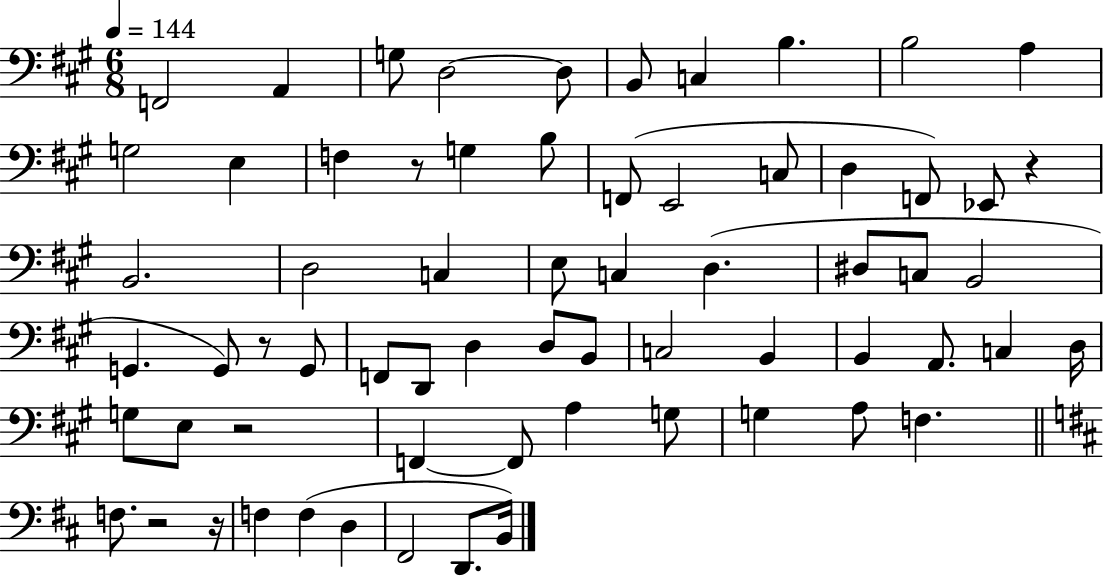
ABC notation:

X:1
T:
M:6/8
L:1/8
Q:1/4=144
K:A clef=bass
=F,,4 A,,2 | =G, D,4- D, | B,, =C,2 B,3 | B,4 A,2 |
=G,4 E,2 | =F,2 z =G,2 B, | (=F,, E,,4 =C, | D,2 =F,,) _E,, z2 |
B,,6 | D,4 =C,2 | E, =C,2 (D,3 | ^D, =C, B,,4 |
=G,,3 =G,,) z =G,, | =F,, D,, D,2 D, B,, | =C,4 B,,2 | B,,2 A,,3/2 =C,2 D,/2 |
=G, E, z4 | =F,,2- =F,, A,2 =G, | =G,2 A, =F,3 ||
K:Bm clef=bass
=F,3/2 z4 z/2 | =F,2 (=F,2 D,2 | F,,4 D,,3/2 B,,/2) |]